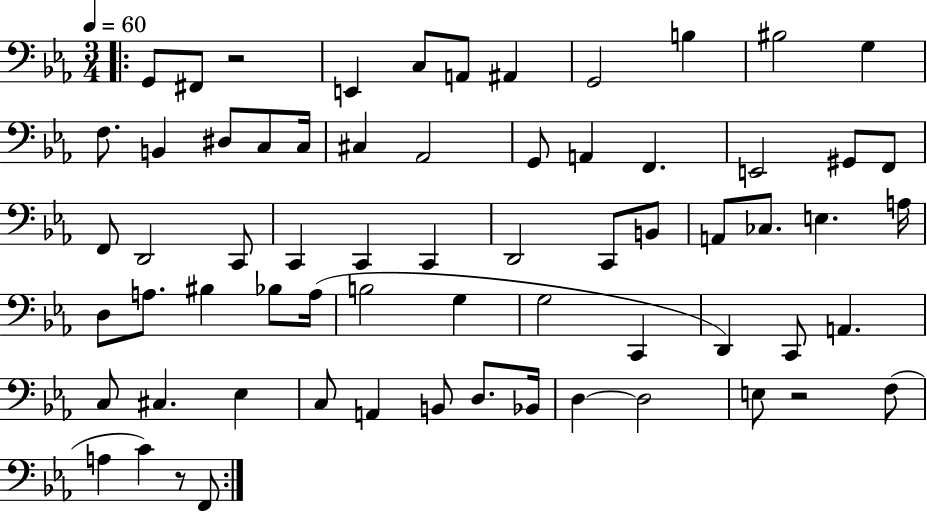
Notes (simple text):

G2/e F#2/e R/h E2/q C3/e A2/e A#2/q G2/h B3/q B#3/h G3/q F3/e. B2/q D#3/e C3/e C3/s C#3/q Ab2/h G2/e A2/q F2/q. E2/h G#2/e F2/e F2/e D2/h C2/e C2/q C2/q C2/q D2/h C2/e B2/e A2/e Cb3/e. E3/q. A3/s D3/e A3/e. B#3/q Bb3/e A3/s B3/h G3/q G3/h C2/q D2/q C2/e A2/q. C3/e C#3/q. Eb3/q C3/e A2/q B2/e D3/e. Bb2/s D3/q D3/h E3/e R/h F3/e A3/q C4/q R/e F2/e